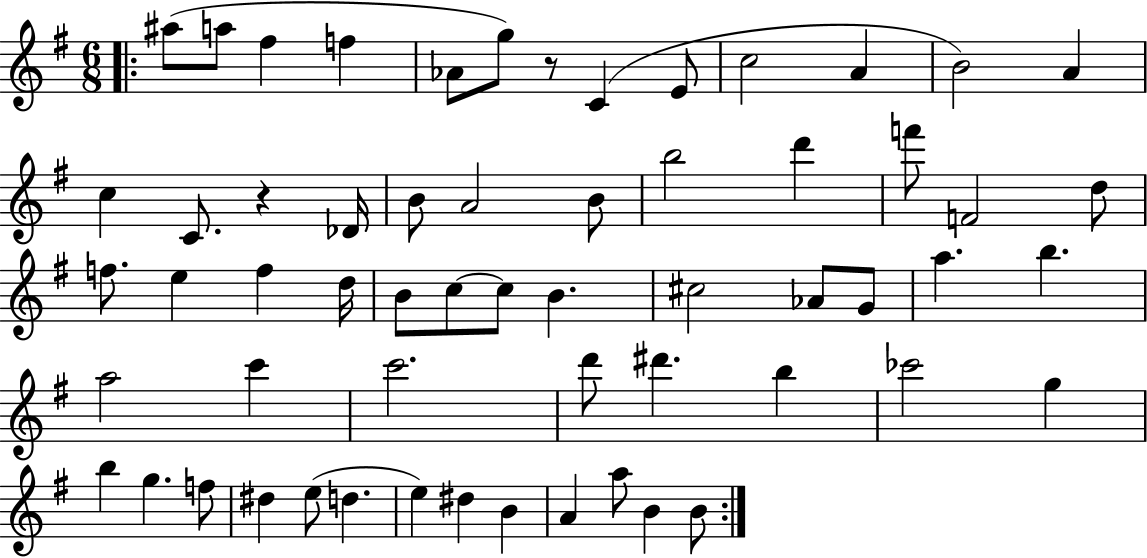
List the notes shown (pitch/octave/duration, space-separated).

A#5/e A5/e F#5/q F5/q Ab4/e G5/e R/e C4/q E4/e C5/h A4/q B4/h A4/q C5/q C4/e. R/q Db4/s B4/e A4/h B4/e B5/h D6/q F6/e F4/h D5/e F5/e. E5/q F5/q D5/s B4/e C5/e C5/e B4/q. C#5/h Ab4/e G4/e A5/q. B5/q. A5/h C6/q C6/h. D6/e D#6/q. B5/q Cb6/h G5/q B5/q G5/q. F5/e D#5/q E5/e D5/q. E5/q D#5/q B4/q A4/q A5/e B4/q B4/e